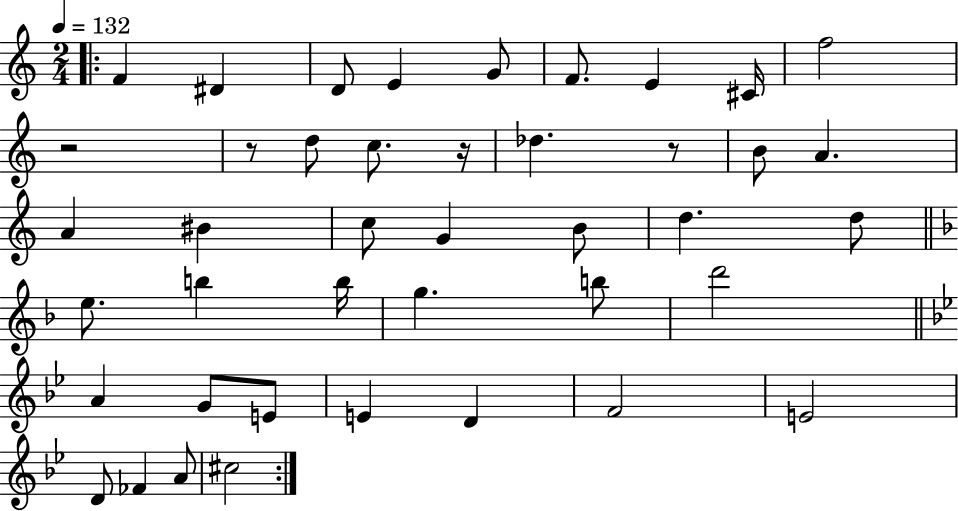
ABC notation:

X:1
T:
M:2/4
L:1/8
Q:1/4=132
K:C
|: F2 ^D2 | D E2 G | F3/2 E2 ^C/2 | f4 |
z4 | z d c3/2 z/2 | _d3 z | B A3 |
A2 ^B2 | c G2 B | d3 d ||
K:Dm
e3/2 =b2 =b/2 | g3 =b | d'4 ||
K:Gm
A2 G =E | =E2 D2 | F4 | =E4 |
D _F2 A | ^c4 :|